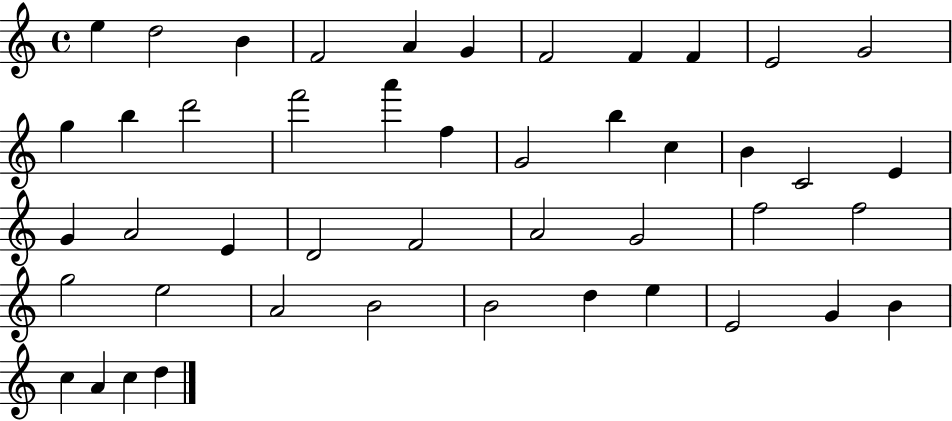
{
  \clef treble
  \time 4/4
  \defaultTimeSignature
  \key c \major
  e''4 d''2 b'4 | f'2 a'4 g'4 | f'2 f'4 f'4 | e'2 g'2 | \break g''4 b''4 d'''2 | f'''2 a'''4 f''4 | g'2 b''4 c''4 | b'4 c'2 e'4 | \break g'4 a'2 e'4 | d'2 f'2 | a'2 g'2 | f''2 f''2 | \break g''2 e''2 | a'2 b'2 | b'2 d''4 e''4 | e'2 g'4 b'4 | \break c''4 a'4 c''4 d''4 | \bar "|."
}